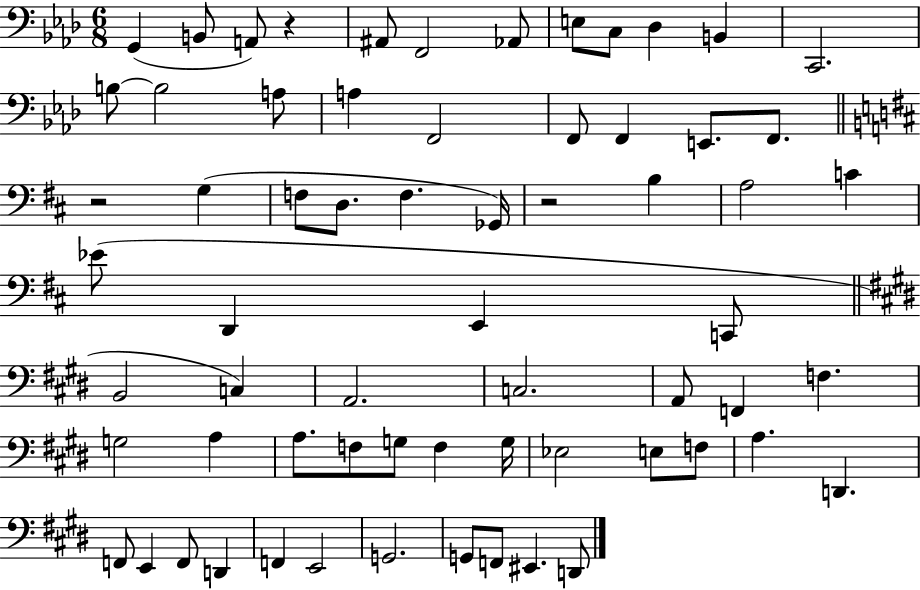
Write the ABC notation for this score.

X:1
T:
M:6/8
L:1/8
K:Ab clef=bass
(G,,2 =B,, =A,,) z2 | ^A,, F,,4 _A,, | =E, C, D,2 =B,,2 | C,,6 |
=B,- =B,4 =A, | =A,2 F,,4 | F,, F,,2 =E,,3/2 F,,3/2 ||
K:Bm clef=bass
z4 (G,2 | =F, D,3/2 =F,3 _G,,/2) | z4 B,2 | A,4 =C2 |
(_E D,,2 =E,,2 =C,, ||
K:E clef=bass
B,,4 =C,2) | A,,6 | =C,6 | A,, =F,,2 =F,3 |
=G,4 A,2 | A,3/2 =F, =G, =F,2 =G,/2 | _E,4 =E, =F, | A,3 =D,,3 |
=F,, E,,2 =F,, =D,,2 | =F,,2 E,,4 | =G,,6 | =G,, =F,, ^E,,3 =D,, |]